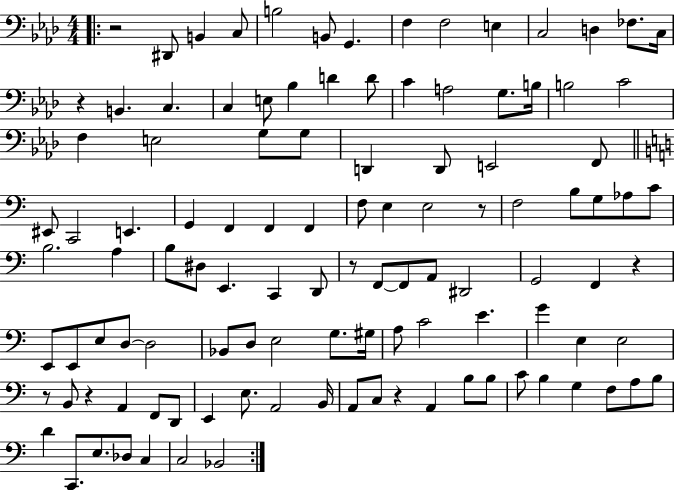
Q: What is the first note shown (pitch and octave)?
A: D#2